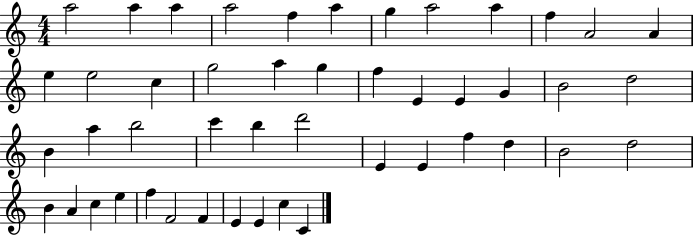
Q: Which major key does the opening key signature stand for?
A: C major